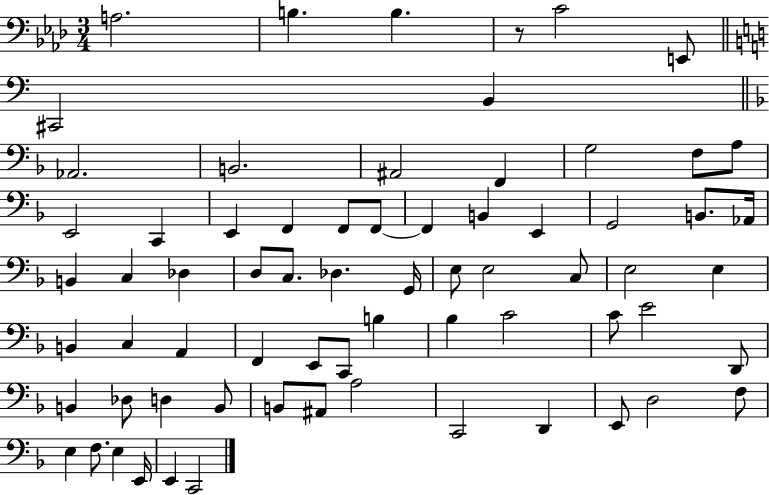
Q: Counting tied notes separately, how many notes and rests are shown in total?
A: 69